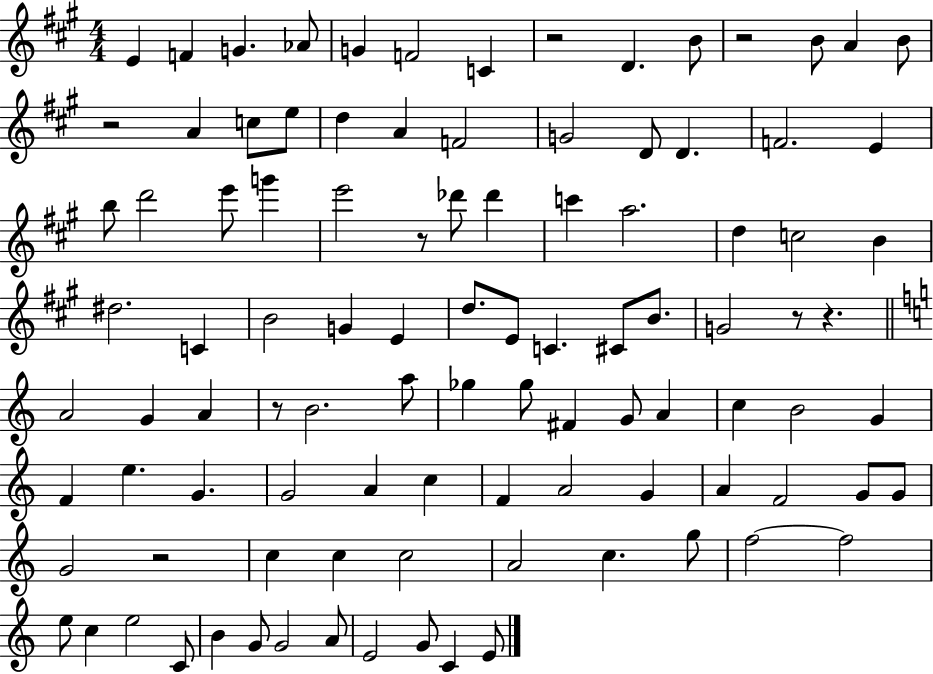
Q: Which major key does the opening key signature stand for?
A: A major